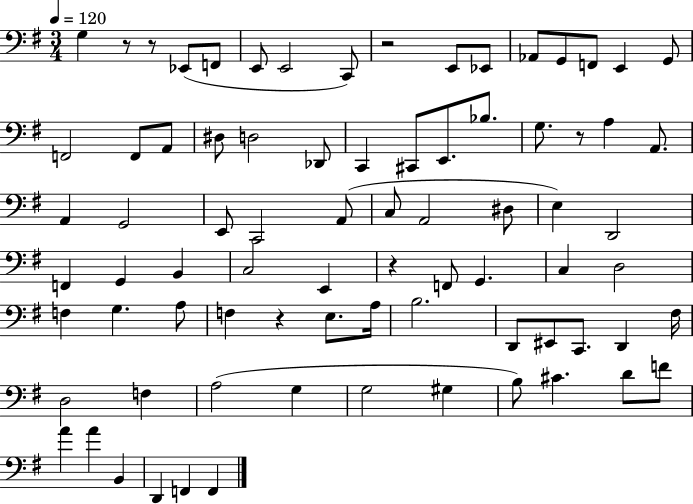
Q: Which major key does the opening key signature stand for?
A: G major